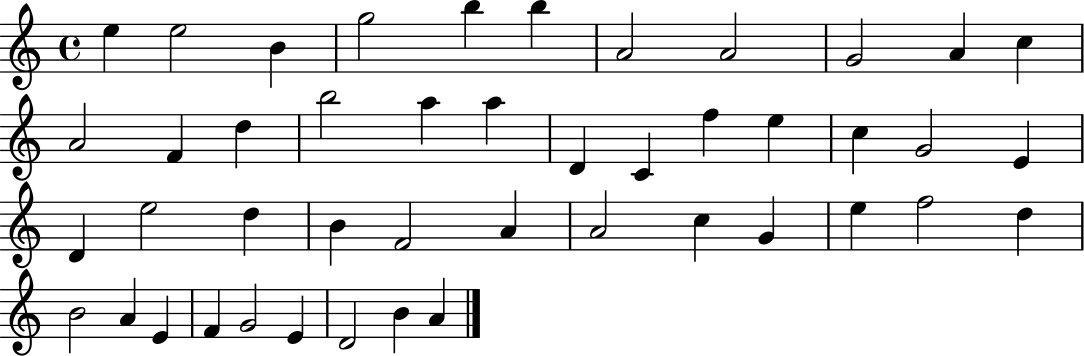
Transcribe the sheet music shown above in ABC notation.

X:1
T:
M:C
L:1/8
K:C
e2 e4 B2 | g4 b2 b2 | A4 A4 | G4 A2 c2 |
A4 F2 d2 | b4 a2 a2 | D2 C2 f2 e2 | c2 G4 E2 |
D2 e4 d2 | B2 F4 A2 | A4 c2 G2 | e2 f4 d2 |
B4 A2 E2 | F2 G4 E2 | D4 B2 A2 |]